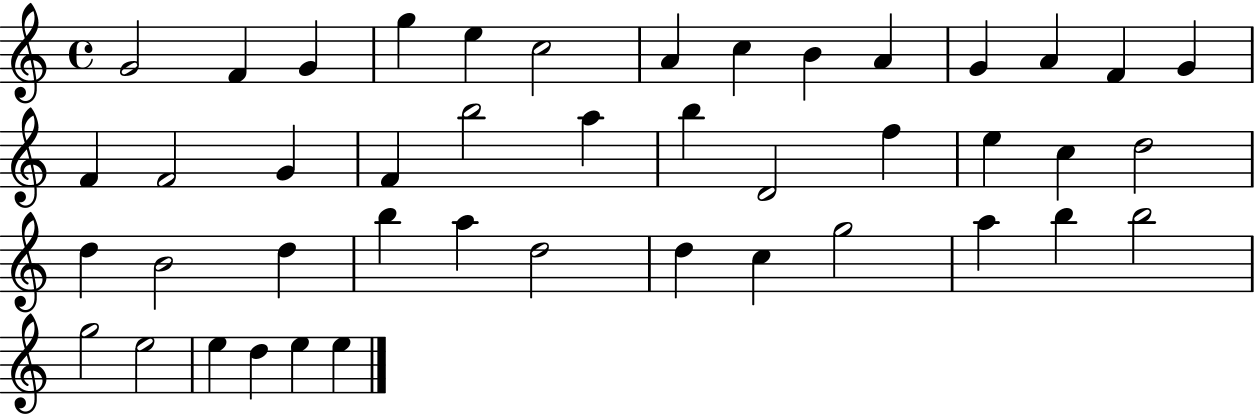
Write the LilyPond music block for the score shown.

{
  \clef treble
  \time 4/4
  \defaultTimeSignature
  \key c \major
  g'2 f'4 g'4 | g''4 e''4 c''2 | a'4 c''4 b'4 a'4 | g'4 a'4 f'4 g'4 | \break f'4 f'2 g'4 | f'4 b''2 a''4 | b''4 d'2 f''4 | e''4 c''4 d''2 | \break d''4 b'2 d''4 | b''4 a''4 d''2 | d''4 c''4 g''2 | a''4 b''4 b''2 | \break g''2 e''2 | e''4 d''4 e''4 e''4 | \bar "|."
}